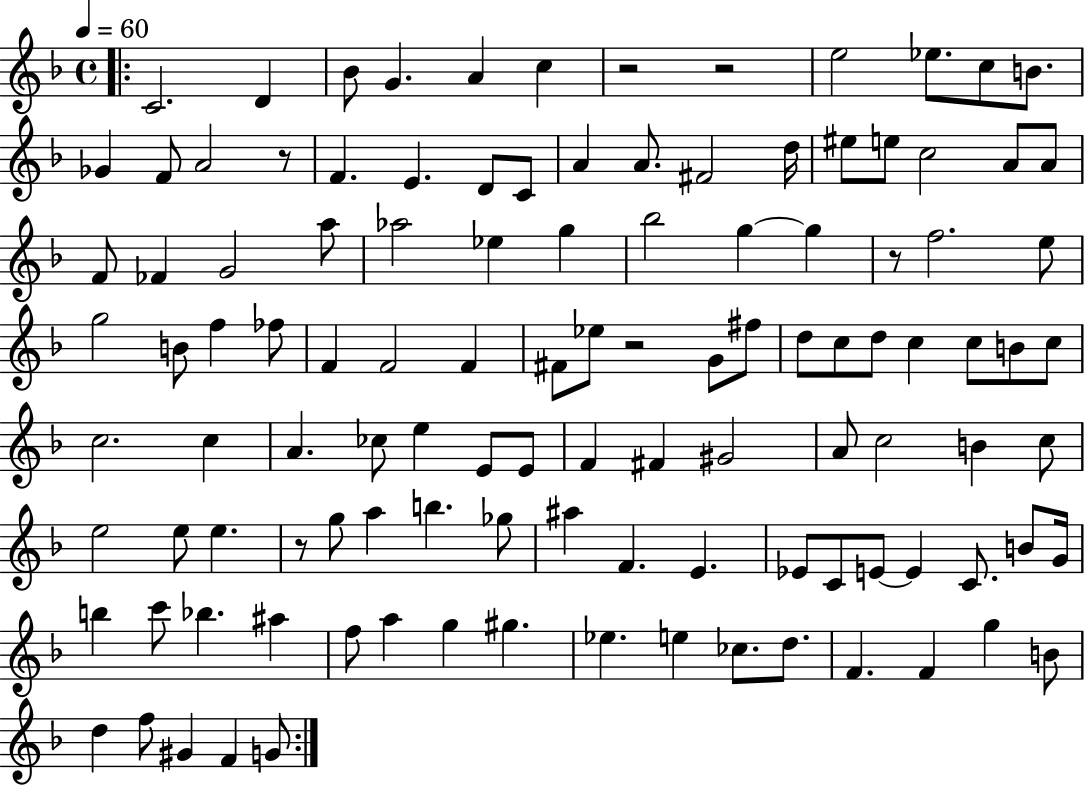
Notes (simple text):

C4/h. D4/q Bb4/e G4/q. A4/q C5/q R/h R/h E5/h Eb5/e. C5/e B4/e. Gb4/q F4/e A4/h R/e F4/q. E4/q. D4/e C4/e A4/q A4/e. F#4/h D5/s E#5/e E5/e C5/h A4/e A4/e F4/e Fb4/q G4/h A5/e Ab5/h Eb5/q G5/q Bb5/h G5/q G5/q R/e F5/h. E5/e G5/h B4/e F5/q Fb5/e F4/q F4/h F4/q F#4/e Eb5/e R/h G4/e F#5/e D5/e C5/e D5/e C5/q C5/e B4/e C5/e C5/h. C5/q A4/q. Cb5/e E5/q E4/e E4/e F4/q F#4/q G#4/h A4/e C5/h B4/q C5/e E5/h E5/e E5/q. R/e G5/e A5/q B5/q. Gb5/e A#5/q F4/q. E4/q. Eb4/e C4/e E4/e E4/q C4/e. B4/e G4/s B5/q C6/e Bb5/q. A#5/q F5/e A5/q G5/q G#5/q. Eb5/q. E5/q Cb5/e. D5/e. F4/q. F4/q G5/q B4/e D5/q F5/e G#4/q F4/q G4/e